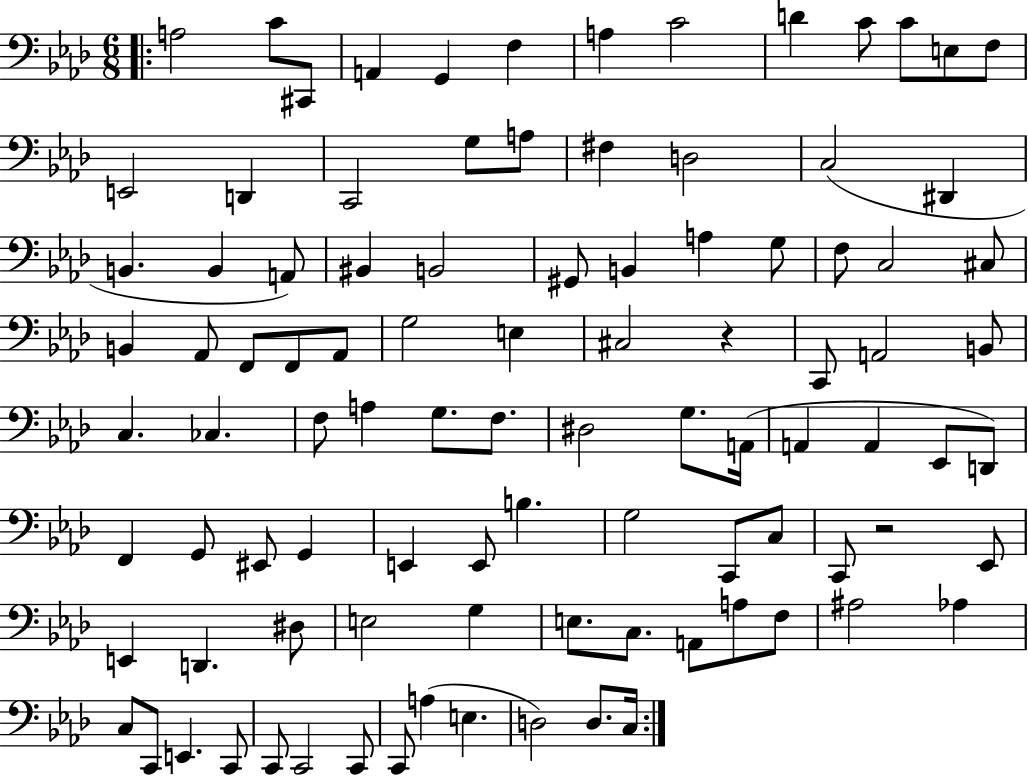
A3/h C4/e C#2/e A2/q G2/q F3/q A3/q C4/h D4/q C4/e C4/e E3/e F3/e E2/h D2/q C2/h G3/e A3/e F#3/q D3/h C3/h D#2/q B2/q. B2/q A2/e B#2/q B2/h G#2/e B2/q A3/q G3/e F3/e C3/h C#3/e B2/q Ab2/e F2/e F2/e Ab2/e G3/h E3/q C#3/h R/q C2/e A2/h B2/e C3/q. Cb3/q. F3/e A3/q G3/e. F3/e. D#3/h G3/e. A2/s A2/q A2/q Eb2/e D2/e F2/q G2/e E#2/e G2/q E2/q E2/e B3/q. G3/h C2/e C3/e C2/e R/h Eb2/e E2/q D2/q. D#3/e E3/h G3/q E3/e. C3/e. A2/e A3/e F3/e A#3/h Ab3/q C3/e C2/e E2/q. C2/e C2/e C2/h C2/e C2/e A3/q E3/q. D3/h D3/e. C3/s